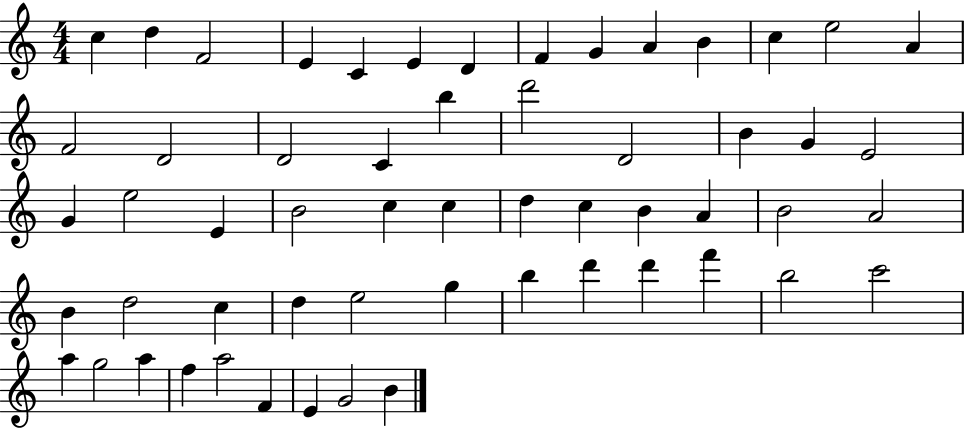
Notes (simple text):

C5/q D5/q F4/h E4/q C4/q E4/q D4/q F4/q G4/q A4/q B4/q C5/q E5/h A4/q F4/h D4/h D4/h C4/q B5/q D6/h D4/h B4/q G4/q E4/h G4/q E5/h E4/q B4/h C5/q C5/q D5/q C5/q B4/q A4/q B4/h A4/h B4/q D5/h C5/q D5/q E5/h G5/q B5/q D6/q D6/q F6/q B5/h C6/h A5/q G5/h A5/q F5/q A5/h F4/q E4/q G4/h B4/q